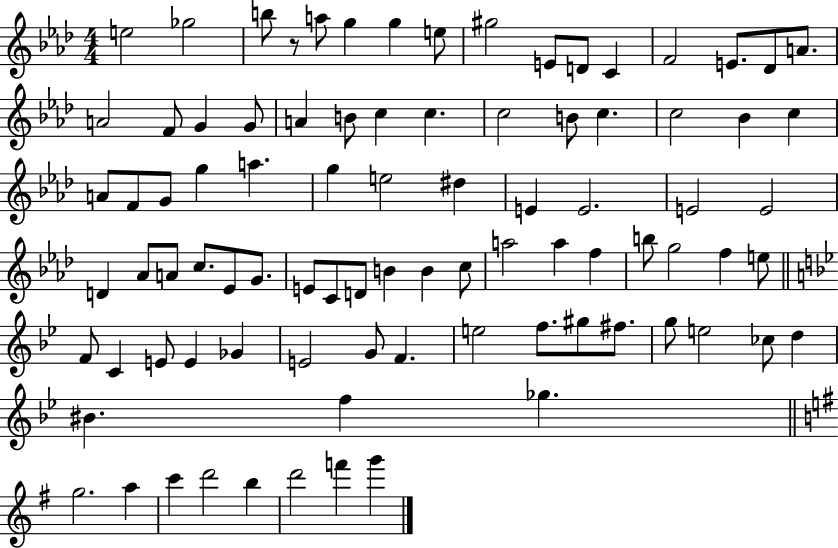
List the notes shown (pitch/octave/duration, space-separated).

E5/h Gb5/h B5/e R/e A5/e G5/q G5/q E5/e G#5/h E4/e D4/e C4/q F4/h E4/e. Db4/e A4/e. A4/h F4/e G4/q G4/e A4/q B4/e C5/q C5/q. C5/h B4/e C5/q. C5/h Bb4/q C5/q A4/e F4/e G4/e G5/q A5/q. G5/q E5/h D#5/q E4/q E4/h. E4/h E4/h D4/q Ab4/e A4/e C5/e. Eb4/e G4/e. E4/e C4/e D4/e B4/q B4/q C5/e A5/h A5/q F5/q B5/e G5/h F5/q E5/e F4/e C4/q E4/e E4/q Gb4/q E4/h G4/e F4/q. E5/h F5/e. G#5/e F#5/e. G5/e E5/h Cb5/e D5/q B#4/q. F5/q Gb5/q. G5/h. A5/q C6/q D6/h B5/q D6/h F6/q G6/q